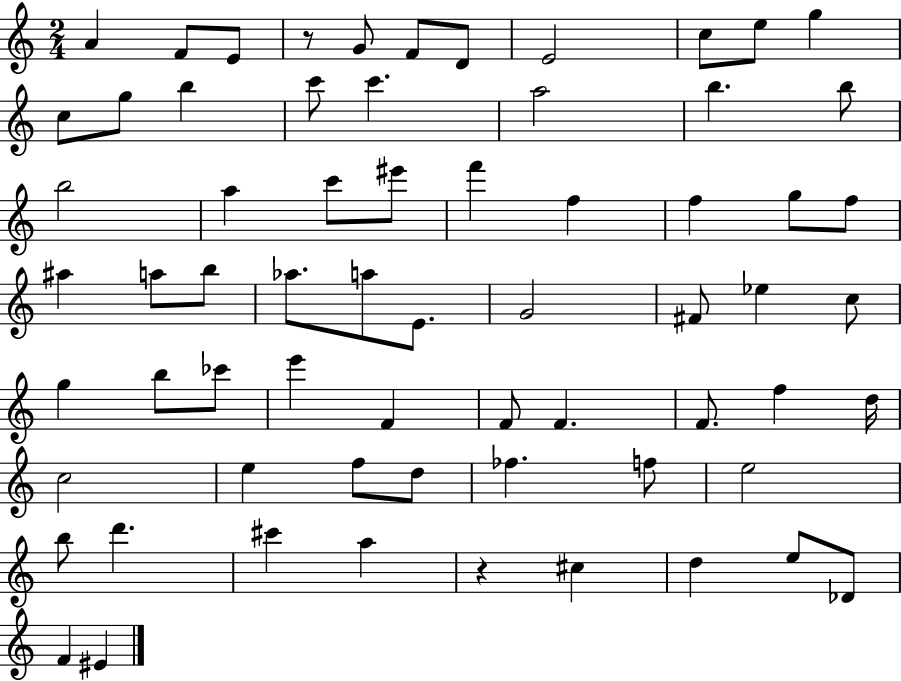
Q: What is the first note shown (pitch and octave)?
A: A4